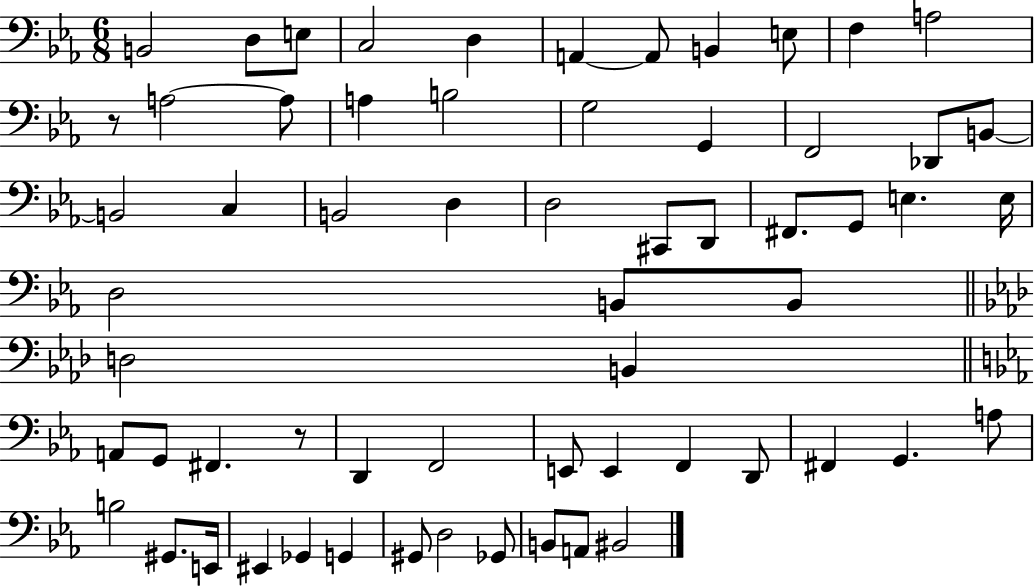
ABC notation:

X:1
T:
M:6/8
L:1/8
K:Eb clef=bass
=B,,4 D, =E, | C,4 D,2 | =A,,2- =A,, =B,,2 =E, | F,2 =A,4 |
z =A,4- =A, | =A,2 =B,4 | G,4 G,,2 | F,,4 _D,, =B,,- |
=B,,4 C,2 | =B,,4 D,2 | D,4 ^C,, D,, | ^F,,3/2 G,, =E,3 =E,/2 |
D,4 =B,, =B,, ||
K:Ab clef=bass
=D,4 =B,,2 ||
K:Eb clef=bass
=A,, G,, ^F,,3 z | D,,2 F,,4 | =E,, =E,,2 F,,2 D,, | ^F,,2 G,,3 =A, |
=B,4 ^G,,3/2 =E,,/2 | ^E,,2 _G,,2 =G,,2 | ^G,, D,4 _G,, | =B,, =A,, ^B,,4 |]